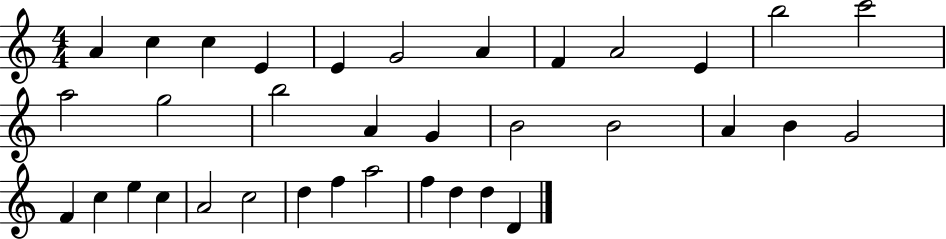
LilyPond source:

{
  \clef treble
  \numericTimeSignature
  \time 4/4
  \key c \major
  a'4 c''4 c''4 e'4 | e'4 g'2 a'4 | f'4 a'2 e'4 | b''2 c'''2 | \break a''2 g''2 | b''2 a'4 g'4 | b'2 b'2 | a'4 b'4 g'2 | \break f'4 c''4 e''4 c''4 | a'2 c''2 | d''4 f''4 a''2 | f''4 d''4 d''4 d'4 | \break \bar "|."
}